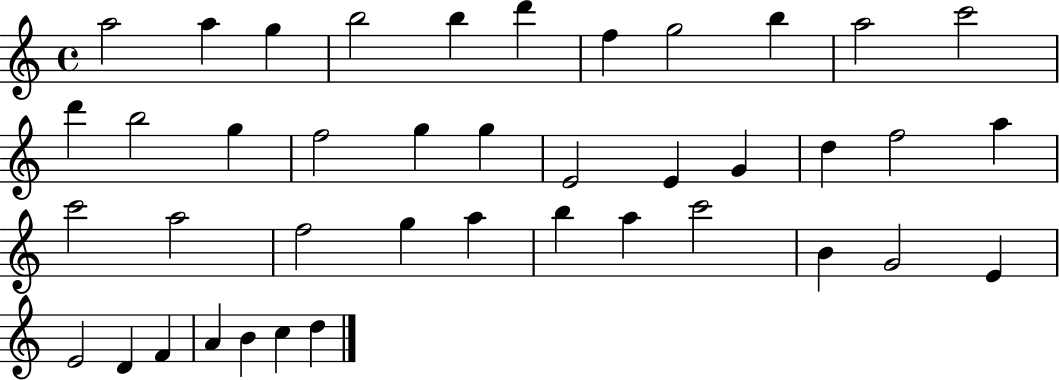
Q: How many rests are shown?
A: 0